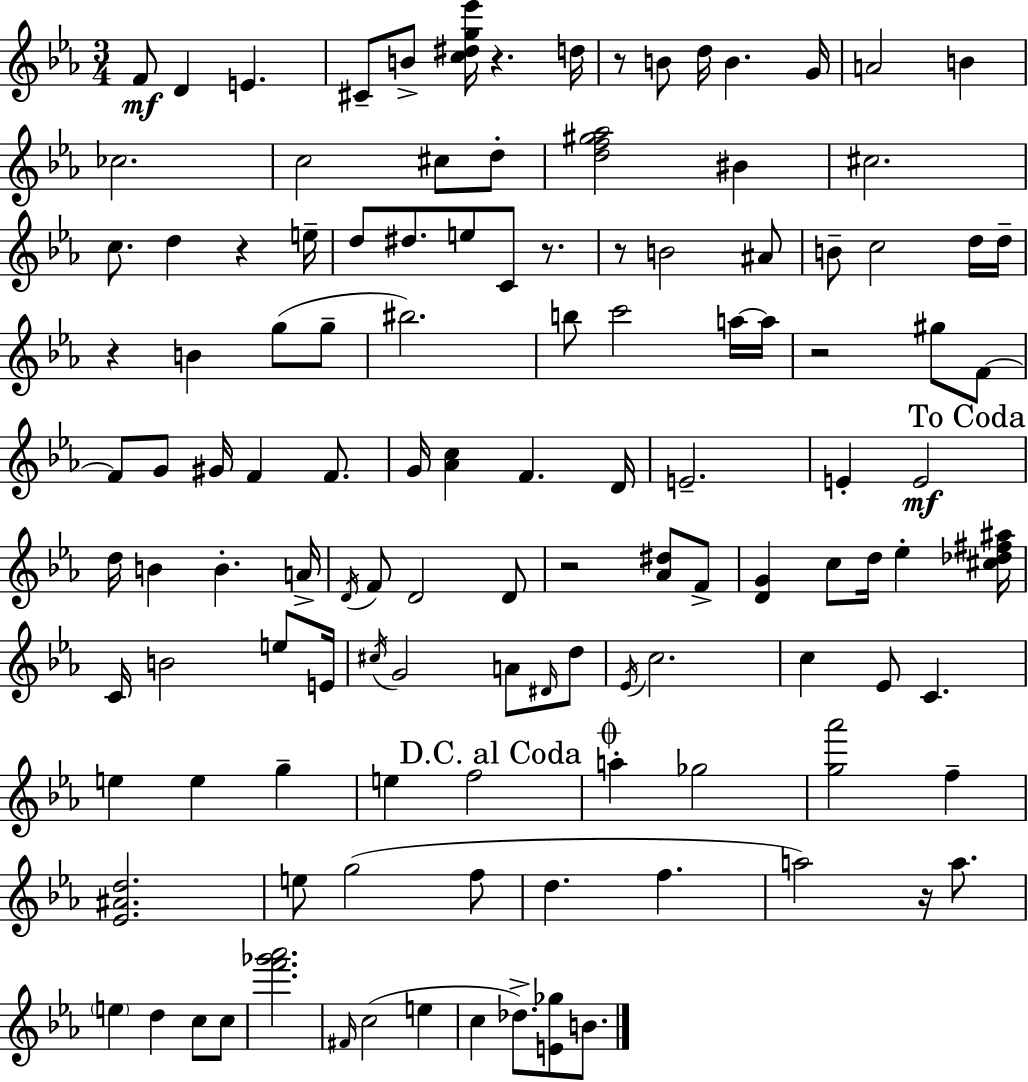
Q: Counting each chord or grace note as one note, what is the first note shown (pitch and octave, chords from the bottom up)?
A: F4